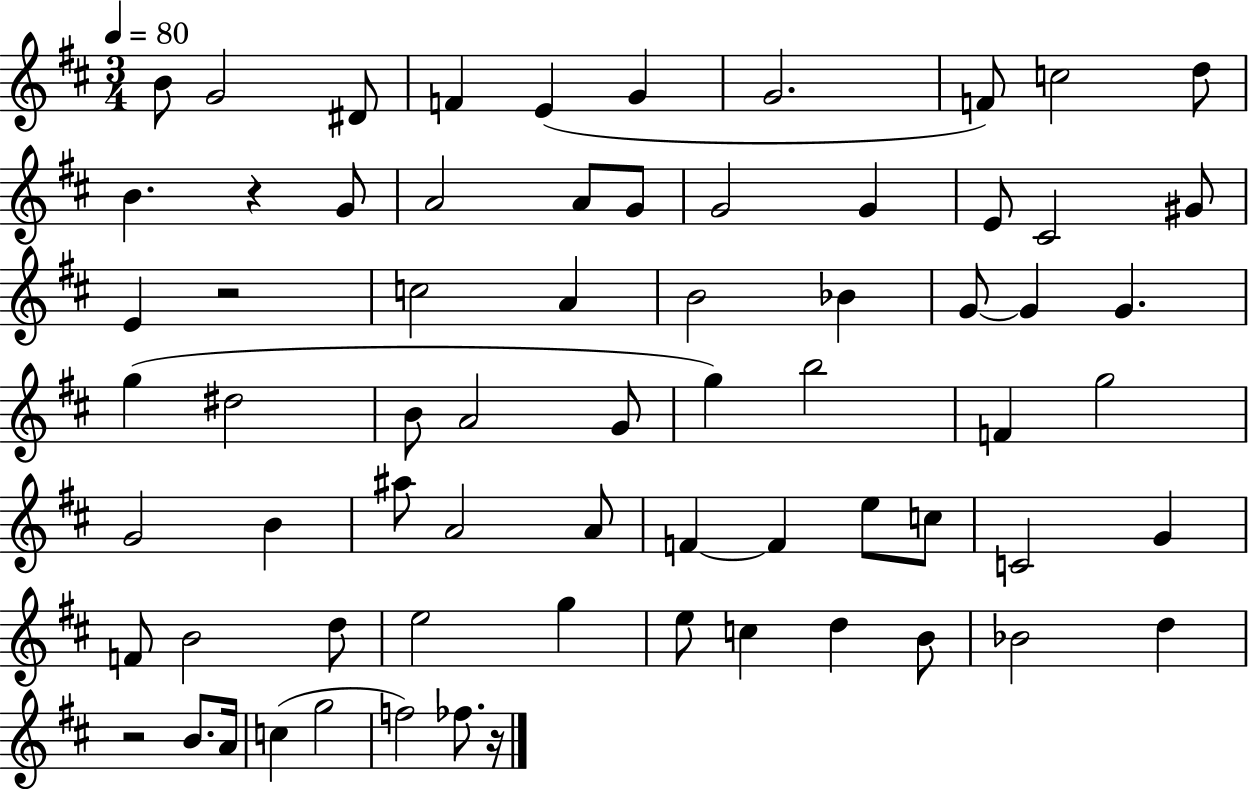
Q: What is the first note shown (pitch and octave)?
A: B4